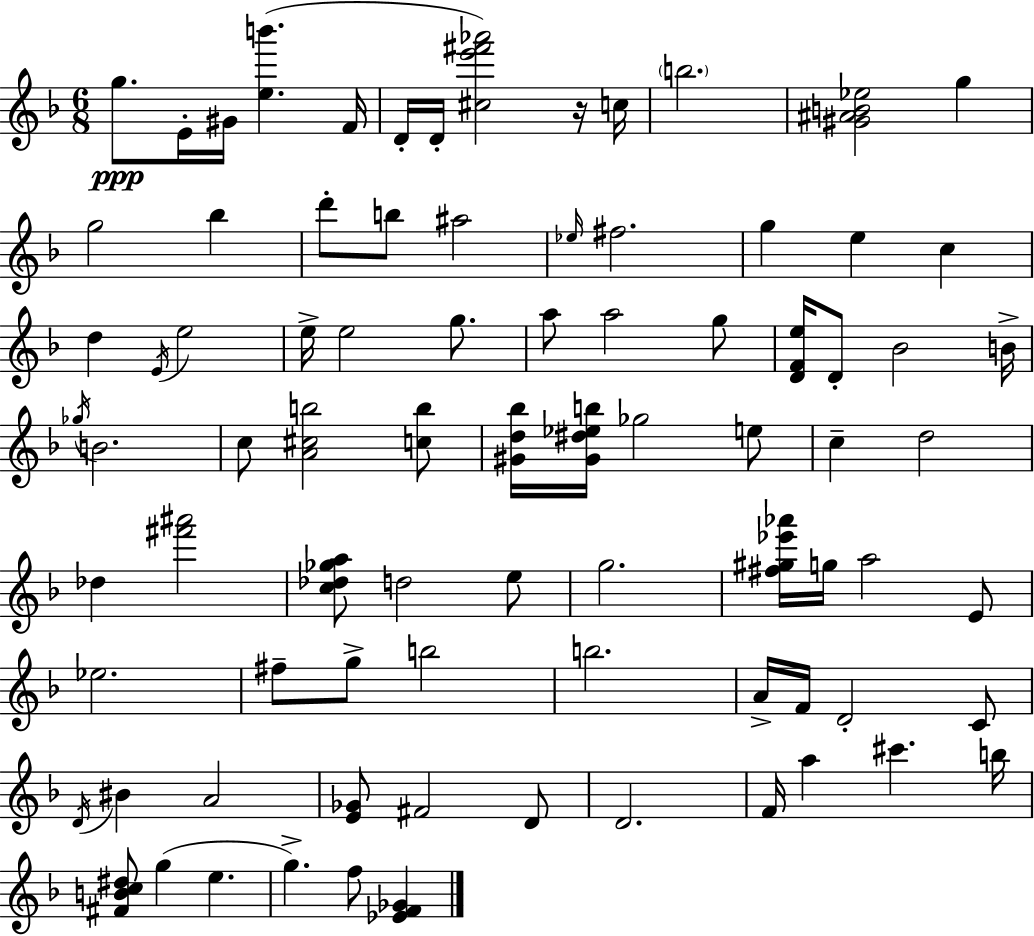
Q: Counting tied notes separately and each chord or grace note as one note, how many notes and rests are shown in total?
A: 83